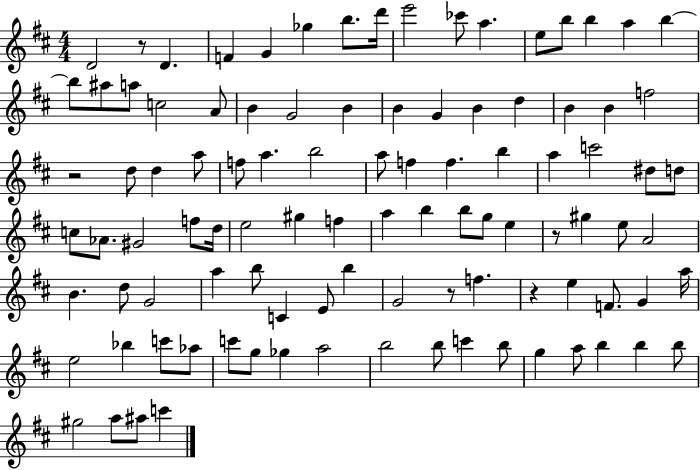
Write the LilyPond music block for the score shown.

{
  \clef treble
  \numericTimeSignature
  \time 4/4
  \key d \major
  d'2 r8 d'4. | f'4 g'4 ges''4 b''8. d'''16 | e'''2 ces'''8 a''4. | e''8 b''8 b''4 a''4 b''4~ | \break b''8 ais''8 a''8 c''2 a'8 | b'4 g'2 b'4 | b'4 g'4 b'4 d''4 | b'4 b'4 f''2 | \break r2 d''8 d''4 a''8 | f''8 a''4. b''2 | a''8 f''4 f''4. b''4 | a''4 c'''2 dis''8 d''8 | \break c''8 aes'8. gis'2 f''8 d''16 | e''2 gis''4 f''4 | a''4 b''4 b''8 g''8 e''4 | r8 gis''4 e''8 a'2 | \break b'4. d''8 g'2 | a''4 b''8 c'4 e'8 b''4 | g'2 r8 f''4. | r4 e''4 f'8. g'4 a''16 | \break e''2 bes''4 c'''8 aes''8 | c'''8 g''8 ges''4 a''2 | b''2 b''8 c'''4 b''8 | g''4 a''8 b''4 b''4 b''8 | \break gis''2 a''8 ais''8 c'''4 | \bar "|."
}